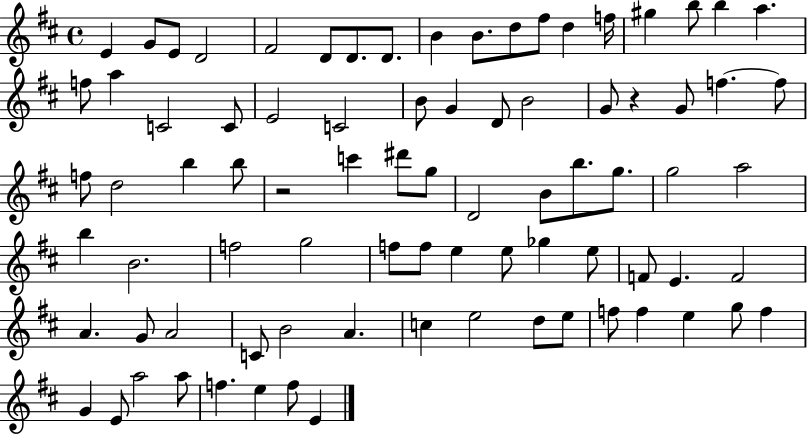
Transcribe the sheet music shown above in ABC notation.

X:1
T:
M:C
L:1/8
K:D
E2 G E D4 | F4 D D3/2 D3/2 | B2 B3/2 d f d2 =f/2 | ^g2 b b2 a3 |
=f a2 =C4 =C | E4 =C4 | B G2 D B4 | G z2 G =f3- =f |
=f d4 b2 b | z4 =c'2 ^d' g | D4 B b3/2 g3/2 | g4 a4 |
b2 B6 | =f4 g4 | =f =f e2 e _g2 e | =F E3 =F4 |
A3 G A4 | =C B4 A3 | =c2 e4 d e | =f =f2 e2 g =f2 |
G2 E a4 a | =f3 e2 =f E2 |]